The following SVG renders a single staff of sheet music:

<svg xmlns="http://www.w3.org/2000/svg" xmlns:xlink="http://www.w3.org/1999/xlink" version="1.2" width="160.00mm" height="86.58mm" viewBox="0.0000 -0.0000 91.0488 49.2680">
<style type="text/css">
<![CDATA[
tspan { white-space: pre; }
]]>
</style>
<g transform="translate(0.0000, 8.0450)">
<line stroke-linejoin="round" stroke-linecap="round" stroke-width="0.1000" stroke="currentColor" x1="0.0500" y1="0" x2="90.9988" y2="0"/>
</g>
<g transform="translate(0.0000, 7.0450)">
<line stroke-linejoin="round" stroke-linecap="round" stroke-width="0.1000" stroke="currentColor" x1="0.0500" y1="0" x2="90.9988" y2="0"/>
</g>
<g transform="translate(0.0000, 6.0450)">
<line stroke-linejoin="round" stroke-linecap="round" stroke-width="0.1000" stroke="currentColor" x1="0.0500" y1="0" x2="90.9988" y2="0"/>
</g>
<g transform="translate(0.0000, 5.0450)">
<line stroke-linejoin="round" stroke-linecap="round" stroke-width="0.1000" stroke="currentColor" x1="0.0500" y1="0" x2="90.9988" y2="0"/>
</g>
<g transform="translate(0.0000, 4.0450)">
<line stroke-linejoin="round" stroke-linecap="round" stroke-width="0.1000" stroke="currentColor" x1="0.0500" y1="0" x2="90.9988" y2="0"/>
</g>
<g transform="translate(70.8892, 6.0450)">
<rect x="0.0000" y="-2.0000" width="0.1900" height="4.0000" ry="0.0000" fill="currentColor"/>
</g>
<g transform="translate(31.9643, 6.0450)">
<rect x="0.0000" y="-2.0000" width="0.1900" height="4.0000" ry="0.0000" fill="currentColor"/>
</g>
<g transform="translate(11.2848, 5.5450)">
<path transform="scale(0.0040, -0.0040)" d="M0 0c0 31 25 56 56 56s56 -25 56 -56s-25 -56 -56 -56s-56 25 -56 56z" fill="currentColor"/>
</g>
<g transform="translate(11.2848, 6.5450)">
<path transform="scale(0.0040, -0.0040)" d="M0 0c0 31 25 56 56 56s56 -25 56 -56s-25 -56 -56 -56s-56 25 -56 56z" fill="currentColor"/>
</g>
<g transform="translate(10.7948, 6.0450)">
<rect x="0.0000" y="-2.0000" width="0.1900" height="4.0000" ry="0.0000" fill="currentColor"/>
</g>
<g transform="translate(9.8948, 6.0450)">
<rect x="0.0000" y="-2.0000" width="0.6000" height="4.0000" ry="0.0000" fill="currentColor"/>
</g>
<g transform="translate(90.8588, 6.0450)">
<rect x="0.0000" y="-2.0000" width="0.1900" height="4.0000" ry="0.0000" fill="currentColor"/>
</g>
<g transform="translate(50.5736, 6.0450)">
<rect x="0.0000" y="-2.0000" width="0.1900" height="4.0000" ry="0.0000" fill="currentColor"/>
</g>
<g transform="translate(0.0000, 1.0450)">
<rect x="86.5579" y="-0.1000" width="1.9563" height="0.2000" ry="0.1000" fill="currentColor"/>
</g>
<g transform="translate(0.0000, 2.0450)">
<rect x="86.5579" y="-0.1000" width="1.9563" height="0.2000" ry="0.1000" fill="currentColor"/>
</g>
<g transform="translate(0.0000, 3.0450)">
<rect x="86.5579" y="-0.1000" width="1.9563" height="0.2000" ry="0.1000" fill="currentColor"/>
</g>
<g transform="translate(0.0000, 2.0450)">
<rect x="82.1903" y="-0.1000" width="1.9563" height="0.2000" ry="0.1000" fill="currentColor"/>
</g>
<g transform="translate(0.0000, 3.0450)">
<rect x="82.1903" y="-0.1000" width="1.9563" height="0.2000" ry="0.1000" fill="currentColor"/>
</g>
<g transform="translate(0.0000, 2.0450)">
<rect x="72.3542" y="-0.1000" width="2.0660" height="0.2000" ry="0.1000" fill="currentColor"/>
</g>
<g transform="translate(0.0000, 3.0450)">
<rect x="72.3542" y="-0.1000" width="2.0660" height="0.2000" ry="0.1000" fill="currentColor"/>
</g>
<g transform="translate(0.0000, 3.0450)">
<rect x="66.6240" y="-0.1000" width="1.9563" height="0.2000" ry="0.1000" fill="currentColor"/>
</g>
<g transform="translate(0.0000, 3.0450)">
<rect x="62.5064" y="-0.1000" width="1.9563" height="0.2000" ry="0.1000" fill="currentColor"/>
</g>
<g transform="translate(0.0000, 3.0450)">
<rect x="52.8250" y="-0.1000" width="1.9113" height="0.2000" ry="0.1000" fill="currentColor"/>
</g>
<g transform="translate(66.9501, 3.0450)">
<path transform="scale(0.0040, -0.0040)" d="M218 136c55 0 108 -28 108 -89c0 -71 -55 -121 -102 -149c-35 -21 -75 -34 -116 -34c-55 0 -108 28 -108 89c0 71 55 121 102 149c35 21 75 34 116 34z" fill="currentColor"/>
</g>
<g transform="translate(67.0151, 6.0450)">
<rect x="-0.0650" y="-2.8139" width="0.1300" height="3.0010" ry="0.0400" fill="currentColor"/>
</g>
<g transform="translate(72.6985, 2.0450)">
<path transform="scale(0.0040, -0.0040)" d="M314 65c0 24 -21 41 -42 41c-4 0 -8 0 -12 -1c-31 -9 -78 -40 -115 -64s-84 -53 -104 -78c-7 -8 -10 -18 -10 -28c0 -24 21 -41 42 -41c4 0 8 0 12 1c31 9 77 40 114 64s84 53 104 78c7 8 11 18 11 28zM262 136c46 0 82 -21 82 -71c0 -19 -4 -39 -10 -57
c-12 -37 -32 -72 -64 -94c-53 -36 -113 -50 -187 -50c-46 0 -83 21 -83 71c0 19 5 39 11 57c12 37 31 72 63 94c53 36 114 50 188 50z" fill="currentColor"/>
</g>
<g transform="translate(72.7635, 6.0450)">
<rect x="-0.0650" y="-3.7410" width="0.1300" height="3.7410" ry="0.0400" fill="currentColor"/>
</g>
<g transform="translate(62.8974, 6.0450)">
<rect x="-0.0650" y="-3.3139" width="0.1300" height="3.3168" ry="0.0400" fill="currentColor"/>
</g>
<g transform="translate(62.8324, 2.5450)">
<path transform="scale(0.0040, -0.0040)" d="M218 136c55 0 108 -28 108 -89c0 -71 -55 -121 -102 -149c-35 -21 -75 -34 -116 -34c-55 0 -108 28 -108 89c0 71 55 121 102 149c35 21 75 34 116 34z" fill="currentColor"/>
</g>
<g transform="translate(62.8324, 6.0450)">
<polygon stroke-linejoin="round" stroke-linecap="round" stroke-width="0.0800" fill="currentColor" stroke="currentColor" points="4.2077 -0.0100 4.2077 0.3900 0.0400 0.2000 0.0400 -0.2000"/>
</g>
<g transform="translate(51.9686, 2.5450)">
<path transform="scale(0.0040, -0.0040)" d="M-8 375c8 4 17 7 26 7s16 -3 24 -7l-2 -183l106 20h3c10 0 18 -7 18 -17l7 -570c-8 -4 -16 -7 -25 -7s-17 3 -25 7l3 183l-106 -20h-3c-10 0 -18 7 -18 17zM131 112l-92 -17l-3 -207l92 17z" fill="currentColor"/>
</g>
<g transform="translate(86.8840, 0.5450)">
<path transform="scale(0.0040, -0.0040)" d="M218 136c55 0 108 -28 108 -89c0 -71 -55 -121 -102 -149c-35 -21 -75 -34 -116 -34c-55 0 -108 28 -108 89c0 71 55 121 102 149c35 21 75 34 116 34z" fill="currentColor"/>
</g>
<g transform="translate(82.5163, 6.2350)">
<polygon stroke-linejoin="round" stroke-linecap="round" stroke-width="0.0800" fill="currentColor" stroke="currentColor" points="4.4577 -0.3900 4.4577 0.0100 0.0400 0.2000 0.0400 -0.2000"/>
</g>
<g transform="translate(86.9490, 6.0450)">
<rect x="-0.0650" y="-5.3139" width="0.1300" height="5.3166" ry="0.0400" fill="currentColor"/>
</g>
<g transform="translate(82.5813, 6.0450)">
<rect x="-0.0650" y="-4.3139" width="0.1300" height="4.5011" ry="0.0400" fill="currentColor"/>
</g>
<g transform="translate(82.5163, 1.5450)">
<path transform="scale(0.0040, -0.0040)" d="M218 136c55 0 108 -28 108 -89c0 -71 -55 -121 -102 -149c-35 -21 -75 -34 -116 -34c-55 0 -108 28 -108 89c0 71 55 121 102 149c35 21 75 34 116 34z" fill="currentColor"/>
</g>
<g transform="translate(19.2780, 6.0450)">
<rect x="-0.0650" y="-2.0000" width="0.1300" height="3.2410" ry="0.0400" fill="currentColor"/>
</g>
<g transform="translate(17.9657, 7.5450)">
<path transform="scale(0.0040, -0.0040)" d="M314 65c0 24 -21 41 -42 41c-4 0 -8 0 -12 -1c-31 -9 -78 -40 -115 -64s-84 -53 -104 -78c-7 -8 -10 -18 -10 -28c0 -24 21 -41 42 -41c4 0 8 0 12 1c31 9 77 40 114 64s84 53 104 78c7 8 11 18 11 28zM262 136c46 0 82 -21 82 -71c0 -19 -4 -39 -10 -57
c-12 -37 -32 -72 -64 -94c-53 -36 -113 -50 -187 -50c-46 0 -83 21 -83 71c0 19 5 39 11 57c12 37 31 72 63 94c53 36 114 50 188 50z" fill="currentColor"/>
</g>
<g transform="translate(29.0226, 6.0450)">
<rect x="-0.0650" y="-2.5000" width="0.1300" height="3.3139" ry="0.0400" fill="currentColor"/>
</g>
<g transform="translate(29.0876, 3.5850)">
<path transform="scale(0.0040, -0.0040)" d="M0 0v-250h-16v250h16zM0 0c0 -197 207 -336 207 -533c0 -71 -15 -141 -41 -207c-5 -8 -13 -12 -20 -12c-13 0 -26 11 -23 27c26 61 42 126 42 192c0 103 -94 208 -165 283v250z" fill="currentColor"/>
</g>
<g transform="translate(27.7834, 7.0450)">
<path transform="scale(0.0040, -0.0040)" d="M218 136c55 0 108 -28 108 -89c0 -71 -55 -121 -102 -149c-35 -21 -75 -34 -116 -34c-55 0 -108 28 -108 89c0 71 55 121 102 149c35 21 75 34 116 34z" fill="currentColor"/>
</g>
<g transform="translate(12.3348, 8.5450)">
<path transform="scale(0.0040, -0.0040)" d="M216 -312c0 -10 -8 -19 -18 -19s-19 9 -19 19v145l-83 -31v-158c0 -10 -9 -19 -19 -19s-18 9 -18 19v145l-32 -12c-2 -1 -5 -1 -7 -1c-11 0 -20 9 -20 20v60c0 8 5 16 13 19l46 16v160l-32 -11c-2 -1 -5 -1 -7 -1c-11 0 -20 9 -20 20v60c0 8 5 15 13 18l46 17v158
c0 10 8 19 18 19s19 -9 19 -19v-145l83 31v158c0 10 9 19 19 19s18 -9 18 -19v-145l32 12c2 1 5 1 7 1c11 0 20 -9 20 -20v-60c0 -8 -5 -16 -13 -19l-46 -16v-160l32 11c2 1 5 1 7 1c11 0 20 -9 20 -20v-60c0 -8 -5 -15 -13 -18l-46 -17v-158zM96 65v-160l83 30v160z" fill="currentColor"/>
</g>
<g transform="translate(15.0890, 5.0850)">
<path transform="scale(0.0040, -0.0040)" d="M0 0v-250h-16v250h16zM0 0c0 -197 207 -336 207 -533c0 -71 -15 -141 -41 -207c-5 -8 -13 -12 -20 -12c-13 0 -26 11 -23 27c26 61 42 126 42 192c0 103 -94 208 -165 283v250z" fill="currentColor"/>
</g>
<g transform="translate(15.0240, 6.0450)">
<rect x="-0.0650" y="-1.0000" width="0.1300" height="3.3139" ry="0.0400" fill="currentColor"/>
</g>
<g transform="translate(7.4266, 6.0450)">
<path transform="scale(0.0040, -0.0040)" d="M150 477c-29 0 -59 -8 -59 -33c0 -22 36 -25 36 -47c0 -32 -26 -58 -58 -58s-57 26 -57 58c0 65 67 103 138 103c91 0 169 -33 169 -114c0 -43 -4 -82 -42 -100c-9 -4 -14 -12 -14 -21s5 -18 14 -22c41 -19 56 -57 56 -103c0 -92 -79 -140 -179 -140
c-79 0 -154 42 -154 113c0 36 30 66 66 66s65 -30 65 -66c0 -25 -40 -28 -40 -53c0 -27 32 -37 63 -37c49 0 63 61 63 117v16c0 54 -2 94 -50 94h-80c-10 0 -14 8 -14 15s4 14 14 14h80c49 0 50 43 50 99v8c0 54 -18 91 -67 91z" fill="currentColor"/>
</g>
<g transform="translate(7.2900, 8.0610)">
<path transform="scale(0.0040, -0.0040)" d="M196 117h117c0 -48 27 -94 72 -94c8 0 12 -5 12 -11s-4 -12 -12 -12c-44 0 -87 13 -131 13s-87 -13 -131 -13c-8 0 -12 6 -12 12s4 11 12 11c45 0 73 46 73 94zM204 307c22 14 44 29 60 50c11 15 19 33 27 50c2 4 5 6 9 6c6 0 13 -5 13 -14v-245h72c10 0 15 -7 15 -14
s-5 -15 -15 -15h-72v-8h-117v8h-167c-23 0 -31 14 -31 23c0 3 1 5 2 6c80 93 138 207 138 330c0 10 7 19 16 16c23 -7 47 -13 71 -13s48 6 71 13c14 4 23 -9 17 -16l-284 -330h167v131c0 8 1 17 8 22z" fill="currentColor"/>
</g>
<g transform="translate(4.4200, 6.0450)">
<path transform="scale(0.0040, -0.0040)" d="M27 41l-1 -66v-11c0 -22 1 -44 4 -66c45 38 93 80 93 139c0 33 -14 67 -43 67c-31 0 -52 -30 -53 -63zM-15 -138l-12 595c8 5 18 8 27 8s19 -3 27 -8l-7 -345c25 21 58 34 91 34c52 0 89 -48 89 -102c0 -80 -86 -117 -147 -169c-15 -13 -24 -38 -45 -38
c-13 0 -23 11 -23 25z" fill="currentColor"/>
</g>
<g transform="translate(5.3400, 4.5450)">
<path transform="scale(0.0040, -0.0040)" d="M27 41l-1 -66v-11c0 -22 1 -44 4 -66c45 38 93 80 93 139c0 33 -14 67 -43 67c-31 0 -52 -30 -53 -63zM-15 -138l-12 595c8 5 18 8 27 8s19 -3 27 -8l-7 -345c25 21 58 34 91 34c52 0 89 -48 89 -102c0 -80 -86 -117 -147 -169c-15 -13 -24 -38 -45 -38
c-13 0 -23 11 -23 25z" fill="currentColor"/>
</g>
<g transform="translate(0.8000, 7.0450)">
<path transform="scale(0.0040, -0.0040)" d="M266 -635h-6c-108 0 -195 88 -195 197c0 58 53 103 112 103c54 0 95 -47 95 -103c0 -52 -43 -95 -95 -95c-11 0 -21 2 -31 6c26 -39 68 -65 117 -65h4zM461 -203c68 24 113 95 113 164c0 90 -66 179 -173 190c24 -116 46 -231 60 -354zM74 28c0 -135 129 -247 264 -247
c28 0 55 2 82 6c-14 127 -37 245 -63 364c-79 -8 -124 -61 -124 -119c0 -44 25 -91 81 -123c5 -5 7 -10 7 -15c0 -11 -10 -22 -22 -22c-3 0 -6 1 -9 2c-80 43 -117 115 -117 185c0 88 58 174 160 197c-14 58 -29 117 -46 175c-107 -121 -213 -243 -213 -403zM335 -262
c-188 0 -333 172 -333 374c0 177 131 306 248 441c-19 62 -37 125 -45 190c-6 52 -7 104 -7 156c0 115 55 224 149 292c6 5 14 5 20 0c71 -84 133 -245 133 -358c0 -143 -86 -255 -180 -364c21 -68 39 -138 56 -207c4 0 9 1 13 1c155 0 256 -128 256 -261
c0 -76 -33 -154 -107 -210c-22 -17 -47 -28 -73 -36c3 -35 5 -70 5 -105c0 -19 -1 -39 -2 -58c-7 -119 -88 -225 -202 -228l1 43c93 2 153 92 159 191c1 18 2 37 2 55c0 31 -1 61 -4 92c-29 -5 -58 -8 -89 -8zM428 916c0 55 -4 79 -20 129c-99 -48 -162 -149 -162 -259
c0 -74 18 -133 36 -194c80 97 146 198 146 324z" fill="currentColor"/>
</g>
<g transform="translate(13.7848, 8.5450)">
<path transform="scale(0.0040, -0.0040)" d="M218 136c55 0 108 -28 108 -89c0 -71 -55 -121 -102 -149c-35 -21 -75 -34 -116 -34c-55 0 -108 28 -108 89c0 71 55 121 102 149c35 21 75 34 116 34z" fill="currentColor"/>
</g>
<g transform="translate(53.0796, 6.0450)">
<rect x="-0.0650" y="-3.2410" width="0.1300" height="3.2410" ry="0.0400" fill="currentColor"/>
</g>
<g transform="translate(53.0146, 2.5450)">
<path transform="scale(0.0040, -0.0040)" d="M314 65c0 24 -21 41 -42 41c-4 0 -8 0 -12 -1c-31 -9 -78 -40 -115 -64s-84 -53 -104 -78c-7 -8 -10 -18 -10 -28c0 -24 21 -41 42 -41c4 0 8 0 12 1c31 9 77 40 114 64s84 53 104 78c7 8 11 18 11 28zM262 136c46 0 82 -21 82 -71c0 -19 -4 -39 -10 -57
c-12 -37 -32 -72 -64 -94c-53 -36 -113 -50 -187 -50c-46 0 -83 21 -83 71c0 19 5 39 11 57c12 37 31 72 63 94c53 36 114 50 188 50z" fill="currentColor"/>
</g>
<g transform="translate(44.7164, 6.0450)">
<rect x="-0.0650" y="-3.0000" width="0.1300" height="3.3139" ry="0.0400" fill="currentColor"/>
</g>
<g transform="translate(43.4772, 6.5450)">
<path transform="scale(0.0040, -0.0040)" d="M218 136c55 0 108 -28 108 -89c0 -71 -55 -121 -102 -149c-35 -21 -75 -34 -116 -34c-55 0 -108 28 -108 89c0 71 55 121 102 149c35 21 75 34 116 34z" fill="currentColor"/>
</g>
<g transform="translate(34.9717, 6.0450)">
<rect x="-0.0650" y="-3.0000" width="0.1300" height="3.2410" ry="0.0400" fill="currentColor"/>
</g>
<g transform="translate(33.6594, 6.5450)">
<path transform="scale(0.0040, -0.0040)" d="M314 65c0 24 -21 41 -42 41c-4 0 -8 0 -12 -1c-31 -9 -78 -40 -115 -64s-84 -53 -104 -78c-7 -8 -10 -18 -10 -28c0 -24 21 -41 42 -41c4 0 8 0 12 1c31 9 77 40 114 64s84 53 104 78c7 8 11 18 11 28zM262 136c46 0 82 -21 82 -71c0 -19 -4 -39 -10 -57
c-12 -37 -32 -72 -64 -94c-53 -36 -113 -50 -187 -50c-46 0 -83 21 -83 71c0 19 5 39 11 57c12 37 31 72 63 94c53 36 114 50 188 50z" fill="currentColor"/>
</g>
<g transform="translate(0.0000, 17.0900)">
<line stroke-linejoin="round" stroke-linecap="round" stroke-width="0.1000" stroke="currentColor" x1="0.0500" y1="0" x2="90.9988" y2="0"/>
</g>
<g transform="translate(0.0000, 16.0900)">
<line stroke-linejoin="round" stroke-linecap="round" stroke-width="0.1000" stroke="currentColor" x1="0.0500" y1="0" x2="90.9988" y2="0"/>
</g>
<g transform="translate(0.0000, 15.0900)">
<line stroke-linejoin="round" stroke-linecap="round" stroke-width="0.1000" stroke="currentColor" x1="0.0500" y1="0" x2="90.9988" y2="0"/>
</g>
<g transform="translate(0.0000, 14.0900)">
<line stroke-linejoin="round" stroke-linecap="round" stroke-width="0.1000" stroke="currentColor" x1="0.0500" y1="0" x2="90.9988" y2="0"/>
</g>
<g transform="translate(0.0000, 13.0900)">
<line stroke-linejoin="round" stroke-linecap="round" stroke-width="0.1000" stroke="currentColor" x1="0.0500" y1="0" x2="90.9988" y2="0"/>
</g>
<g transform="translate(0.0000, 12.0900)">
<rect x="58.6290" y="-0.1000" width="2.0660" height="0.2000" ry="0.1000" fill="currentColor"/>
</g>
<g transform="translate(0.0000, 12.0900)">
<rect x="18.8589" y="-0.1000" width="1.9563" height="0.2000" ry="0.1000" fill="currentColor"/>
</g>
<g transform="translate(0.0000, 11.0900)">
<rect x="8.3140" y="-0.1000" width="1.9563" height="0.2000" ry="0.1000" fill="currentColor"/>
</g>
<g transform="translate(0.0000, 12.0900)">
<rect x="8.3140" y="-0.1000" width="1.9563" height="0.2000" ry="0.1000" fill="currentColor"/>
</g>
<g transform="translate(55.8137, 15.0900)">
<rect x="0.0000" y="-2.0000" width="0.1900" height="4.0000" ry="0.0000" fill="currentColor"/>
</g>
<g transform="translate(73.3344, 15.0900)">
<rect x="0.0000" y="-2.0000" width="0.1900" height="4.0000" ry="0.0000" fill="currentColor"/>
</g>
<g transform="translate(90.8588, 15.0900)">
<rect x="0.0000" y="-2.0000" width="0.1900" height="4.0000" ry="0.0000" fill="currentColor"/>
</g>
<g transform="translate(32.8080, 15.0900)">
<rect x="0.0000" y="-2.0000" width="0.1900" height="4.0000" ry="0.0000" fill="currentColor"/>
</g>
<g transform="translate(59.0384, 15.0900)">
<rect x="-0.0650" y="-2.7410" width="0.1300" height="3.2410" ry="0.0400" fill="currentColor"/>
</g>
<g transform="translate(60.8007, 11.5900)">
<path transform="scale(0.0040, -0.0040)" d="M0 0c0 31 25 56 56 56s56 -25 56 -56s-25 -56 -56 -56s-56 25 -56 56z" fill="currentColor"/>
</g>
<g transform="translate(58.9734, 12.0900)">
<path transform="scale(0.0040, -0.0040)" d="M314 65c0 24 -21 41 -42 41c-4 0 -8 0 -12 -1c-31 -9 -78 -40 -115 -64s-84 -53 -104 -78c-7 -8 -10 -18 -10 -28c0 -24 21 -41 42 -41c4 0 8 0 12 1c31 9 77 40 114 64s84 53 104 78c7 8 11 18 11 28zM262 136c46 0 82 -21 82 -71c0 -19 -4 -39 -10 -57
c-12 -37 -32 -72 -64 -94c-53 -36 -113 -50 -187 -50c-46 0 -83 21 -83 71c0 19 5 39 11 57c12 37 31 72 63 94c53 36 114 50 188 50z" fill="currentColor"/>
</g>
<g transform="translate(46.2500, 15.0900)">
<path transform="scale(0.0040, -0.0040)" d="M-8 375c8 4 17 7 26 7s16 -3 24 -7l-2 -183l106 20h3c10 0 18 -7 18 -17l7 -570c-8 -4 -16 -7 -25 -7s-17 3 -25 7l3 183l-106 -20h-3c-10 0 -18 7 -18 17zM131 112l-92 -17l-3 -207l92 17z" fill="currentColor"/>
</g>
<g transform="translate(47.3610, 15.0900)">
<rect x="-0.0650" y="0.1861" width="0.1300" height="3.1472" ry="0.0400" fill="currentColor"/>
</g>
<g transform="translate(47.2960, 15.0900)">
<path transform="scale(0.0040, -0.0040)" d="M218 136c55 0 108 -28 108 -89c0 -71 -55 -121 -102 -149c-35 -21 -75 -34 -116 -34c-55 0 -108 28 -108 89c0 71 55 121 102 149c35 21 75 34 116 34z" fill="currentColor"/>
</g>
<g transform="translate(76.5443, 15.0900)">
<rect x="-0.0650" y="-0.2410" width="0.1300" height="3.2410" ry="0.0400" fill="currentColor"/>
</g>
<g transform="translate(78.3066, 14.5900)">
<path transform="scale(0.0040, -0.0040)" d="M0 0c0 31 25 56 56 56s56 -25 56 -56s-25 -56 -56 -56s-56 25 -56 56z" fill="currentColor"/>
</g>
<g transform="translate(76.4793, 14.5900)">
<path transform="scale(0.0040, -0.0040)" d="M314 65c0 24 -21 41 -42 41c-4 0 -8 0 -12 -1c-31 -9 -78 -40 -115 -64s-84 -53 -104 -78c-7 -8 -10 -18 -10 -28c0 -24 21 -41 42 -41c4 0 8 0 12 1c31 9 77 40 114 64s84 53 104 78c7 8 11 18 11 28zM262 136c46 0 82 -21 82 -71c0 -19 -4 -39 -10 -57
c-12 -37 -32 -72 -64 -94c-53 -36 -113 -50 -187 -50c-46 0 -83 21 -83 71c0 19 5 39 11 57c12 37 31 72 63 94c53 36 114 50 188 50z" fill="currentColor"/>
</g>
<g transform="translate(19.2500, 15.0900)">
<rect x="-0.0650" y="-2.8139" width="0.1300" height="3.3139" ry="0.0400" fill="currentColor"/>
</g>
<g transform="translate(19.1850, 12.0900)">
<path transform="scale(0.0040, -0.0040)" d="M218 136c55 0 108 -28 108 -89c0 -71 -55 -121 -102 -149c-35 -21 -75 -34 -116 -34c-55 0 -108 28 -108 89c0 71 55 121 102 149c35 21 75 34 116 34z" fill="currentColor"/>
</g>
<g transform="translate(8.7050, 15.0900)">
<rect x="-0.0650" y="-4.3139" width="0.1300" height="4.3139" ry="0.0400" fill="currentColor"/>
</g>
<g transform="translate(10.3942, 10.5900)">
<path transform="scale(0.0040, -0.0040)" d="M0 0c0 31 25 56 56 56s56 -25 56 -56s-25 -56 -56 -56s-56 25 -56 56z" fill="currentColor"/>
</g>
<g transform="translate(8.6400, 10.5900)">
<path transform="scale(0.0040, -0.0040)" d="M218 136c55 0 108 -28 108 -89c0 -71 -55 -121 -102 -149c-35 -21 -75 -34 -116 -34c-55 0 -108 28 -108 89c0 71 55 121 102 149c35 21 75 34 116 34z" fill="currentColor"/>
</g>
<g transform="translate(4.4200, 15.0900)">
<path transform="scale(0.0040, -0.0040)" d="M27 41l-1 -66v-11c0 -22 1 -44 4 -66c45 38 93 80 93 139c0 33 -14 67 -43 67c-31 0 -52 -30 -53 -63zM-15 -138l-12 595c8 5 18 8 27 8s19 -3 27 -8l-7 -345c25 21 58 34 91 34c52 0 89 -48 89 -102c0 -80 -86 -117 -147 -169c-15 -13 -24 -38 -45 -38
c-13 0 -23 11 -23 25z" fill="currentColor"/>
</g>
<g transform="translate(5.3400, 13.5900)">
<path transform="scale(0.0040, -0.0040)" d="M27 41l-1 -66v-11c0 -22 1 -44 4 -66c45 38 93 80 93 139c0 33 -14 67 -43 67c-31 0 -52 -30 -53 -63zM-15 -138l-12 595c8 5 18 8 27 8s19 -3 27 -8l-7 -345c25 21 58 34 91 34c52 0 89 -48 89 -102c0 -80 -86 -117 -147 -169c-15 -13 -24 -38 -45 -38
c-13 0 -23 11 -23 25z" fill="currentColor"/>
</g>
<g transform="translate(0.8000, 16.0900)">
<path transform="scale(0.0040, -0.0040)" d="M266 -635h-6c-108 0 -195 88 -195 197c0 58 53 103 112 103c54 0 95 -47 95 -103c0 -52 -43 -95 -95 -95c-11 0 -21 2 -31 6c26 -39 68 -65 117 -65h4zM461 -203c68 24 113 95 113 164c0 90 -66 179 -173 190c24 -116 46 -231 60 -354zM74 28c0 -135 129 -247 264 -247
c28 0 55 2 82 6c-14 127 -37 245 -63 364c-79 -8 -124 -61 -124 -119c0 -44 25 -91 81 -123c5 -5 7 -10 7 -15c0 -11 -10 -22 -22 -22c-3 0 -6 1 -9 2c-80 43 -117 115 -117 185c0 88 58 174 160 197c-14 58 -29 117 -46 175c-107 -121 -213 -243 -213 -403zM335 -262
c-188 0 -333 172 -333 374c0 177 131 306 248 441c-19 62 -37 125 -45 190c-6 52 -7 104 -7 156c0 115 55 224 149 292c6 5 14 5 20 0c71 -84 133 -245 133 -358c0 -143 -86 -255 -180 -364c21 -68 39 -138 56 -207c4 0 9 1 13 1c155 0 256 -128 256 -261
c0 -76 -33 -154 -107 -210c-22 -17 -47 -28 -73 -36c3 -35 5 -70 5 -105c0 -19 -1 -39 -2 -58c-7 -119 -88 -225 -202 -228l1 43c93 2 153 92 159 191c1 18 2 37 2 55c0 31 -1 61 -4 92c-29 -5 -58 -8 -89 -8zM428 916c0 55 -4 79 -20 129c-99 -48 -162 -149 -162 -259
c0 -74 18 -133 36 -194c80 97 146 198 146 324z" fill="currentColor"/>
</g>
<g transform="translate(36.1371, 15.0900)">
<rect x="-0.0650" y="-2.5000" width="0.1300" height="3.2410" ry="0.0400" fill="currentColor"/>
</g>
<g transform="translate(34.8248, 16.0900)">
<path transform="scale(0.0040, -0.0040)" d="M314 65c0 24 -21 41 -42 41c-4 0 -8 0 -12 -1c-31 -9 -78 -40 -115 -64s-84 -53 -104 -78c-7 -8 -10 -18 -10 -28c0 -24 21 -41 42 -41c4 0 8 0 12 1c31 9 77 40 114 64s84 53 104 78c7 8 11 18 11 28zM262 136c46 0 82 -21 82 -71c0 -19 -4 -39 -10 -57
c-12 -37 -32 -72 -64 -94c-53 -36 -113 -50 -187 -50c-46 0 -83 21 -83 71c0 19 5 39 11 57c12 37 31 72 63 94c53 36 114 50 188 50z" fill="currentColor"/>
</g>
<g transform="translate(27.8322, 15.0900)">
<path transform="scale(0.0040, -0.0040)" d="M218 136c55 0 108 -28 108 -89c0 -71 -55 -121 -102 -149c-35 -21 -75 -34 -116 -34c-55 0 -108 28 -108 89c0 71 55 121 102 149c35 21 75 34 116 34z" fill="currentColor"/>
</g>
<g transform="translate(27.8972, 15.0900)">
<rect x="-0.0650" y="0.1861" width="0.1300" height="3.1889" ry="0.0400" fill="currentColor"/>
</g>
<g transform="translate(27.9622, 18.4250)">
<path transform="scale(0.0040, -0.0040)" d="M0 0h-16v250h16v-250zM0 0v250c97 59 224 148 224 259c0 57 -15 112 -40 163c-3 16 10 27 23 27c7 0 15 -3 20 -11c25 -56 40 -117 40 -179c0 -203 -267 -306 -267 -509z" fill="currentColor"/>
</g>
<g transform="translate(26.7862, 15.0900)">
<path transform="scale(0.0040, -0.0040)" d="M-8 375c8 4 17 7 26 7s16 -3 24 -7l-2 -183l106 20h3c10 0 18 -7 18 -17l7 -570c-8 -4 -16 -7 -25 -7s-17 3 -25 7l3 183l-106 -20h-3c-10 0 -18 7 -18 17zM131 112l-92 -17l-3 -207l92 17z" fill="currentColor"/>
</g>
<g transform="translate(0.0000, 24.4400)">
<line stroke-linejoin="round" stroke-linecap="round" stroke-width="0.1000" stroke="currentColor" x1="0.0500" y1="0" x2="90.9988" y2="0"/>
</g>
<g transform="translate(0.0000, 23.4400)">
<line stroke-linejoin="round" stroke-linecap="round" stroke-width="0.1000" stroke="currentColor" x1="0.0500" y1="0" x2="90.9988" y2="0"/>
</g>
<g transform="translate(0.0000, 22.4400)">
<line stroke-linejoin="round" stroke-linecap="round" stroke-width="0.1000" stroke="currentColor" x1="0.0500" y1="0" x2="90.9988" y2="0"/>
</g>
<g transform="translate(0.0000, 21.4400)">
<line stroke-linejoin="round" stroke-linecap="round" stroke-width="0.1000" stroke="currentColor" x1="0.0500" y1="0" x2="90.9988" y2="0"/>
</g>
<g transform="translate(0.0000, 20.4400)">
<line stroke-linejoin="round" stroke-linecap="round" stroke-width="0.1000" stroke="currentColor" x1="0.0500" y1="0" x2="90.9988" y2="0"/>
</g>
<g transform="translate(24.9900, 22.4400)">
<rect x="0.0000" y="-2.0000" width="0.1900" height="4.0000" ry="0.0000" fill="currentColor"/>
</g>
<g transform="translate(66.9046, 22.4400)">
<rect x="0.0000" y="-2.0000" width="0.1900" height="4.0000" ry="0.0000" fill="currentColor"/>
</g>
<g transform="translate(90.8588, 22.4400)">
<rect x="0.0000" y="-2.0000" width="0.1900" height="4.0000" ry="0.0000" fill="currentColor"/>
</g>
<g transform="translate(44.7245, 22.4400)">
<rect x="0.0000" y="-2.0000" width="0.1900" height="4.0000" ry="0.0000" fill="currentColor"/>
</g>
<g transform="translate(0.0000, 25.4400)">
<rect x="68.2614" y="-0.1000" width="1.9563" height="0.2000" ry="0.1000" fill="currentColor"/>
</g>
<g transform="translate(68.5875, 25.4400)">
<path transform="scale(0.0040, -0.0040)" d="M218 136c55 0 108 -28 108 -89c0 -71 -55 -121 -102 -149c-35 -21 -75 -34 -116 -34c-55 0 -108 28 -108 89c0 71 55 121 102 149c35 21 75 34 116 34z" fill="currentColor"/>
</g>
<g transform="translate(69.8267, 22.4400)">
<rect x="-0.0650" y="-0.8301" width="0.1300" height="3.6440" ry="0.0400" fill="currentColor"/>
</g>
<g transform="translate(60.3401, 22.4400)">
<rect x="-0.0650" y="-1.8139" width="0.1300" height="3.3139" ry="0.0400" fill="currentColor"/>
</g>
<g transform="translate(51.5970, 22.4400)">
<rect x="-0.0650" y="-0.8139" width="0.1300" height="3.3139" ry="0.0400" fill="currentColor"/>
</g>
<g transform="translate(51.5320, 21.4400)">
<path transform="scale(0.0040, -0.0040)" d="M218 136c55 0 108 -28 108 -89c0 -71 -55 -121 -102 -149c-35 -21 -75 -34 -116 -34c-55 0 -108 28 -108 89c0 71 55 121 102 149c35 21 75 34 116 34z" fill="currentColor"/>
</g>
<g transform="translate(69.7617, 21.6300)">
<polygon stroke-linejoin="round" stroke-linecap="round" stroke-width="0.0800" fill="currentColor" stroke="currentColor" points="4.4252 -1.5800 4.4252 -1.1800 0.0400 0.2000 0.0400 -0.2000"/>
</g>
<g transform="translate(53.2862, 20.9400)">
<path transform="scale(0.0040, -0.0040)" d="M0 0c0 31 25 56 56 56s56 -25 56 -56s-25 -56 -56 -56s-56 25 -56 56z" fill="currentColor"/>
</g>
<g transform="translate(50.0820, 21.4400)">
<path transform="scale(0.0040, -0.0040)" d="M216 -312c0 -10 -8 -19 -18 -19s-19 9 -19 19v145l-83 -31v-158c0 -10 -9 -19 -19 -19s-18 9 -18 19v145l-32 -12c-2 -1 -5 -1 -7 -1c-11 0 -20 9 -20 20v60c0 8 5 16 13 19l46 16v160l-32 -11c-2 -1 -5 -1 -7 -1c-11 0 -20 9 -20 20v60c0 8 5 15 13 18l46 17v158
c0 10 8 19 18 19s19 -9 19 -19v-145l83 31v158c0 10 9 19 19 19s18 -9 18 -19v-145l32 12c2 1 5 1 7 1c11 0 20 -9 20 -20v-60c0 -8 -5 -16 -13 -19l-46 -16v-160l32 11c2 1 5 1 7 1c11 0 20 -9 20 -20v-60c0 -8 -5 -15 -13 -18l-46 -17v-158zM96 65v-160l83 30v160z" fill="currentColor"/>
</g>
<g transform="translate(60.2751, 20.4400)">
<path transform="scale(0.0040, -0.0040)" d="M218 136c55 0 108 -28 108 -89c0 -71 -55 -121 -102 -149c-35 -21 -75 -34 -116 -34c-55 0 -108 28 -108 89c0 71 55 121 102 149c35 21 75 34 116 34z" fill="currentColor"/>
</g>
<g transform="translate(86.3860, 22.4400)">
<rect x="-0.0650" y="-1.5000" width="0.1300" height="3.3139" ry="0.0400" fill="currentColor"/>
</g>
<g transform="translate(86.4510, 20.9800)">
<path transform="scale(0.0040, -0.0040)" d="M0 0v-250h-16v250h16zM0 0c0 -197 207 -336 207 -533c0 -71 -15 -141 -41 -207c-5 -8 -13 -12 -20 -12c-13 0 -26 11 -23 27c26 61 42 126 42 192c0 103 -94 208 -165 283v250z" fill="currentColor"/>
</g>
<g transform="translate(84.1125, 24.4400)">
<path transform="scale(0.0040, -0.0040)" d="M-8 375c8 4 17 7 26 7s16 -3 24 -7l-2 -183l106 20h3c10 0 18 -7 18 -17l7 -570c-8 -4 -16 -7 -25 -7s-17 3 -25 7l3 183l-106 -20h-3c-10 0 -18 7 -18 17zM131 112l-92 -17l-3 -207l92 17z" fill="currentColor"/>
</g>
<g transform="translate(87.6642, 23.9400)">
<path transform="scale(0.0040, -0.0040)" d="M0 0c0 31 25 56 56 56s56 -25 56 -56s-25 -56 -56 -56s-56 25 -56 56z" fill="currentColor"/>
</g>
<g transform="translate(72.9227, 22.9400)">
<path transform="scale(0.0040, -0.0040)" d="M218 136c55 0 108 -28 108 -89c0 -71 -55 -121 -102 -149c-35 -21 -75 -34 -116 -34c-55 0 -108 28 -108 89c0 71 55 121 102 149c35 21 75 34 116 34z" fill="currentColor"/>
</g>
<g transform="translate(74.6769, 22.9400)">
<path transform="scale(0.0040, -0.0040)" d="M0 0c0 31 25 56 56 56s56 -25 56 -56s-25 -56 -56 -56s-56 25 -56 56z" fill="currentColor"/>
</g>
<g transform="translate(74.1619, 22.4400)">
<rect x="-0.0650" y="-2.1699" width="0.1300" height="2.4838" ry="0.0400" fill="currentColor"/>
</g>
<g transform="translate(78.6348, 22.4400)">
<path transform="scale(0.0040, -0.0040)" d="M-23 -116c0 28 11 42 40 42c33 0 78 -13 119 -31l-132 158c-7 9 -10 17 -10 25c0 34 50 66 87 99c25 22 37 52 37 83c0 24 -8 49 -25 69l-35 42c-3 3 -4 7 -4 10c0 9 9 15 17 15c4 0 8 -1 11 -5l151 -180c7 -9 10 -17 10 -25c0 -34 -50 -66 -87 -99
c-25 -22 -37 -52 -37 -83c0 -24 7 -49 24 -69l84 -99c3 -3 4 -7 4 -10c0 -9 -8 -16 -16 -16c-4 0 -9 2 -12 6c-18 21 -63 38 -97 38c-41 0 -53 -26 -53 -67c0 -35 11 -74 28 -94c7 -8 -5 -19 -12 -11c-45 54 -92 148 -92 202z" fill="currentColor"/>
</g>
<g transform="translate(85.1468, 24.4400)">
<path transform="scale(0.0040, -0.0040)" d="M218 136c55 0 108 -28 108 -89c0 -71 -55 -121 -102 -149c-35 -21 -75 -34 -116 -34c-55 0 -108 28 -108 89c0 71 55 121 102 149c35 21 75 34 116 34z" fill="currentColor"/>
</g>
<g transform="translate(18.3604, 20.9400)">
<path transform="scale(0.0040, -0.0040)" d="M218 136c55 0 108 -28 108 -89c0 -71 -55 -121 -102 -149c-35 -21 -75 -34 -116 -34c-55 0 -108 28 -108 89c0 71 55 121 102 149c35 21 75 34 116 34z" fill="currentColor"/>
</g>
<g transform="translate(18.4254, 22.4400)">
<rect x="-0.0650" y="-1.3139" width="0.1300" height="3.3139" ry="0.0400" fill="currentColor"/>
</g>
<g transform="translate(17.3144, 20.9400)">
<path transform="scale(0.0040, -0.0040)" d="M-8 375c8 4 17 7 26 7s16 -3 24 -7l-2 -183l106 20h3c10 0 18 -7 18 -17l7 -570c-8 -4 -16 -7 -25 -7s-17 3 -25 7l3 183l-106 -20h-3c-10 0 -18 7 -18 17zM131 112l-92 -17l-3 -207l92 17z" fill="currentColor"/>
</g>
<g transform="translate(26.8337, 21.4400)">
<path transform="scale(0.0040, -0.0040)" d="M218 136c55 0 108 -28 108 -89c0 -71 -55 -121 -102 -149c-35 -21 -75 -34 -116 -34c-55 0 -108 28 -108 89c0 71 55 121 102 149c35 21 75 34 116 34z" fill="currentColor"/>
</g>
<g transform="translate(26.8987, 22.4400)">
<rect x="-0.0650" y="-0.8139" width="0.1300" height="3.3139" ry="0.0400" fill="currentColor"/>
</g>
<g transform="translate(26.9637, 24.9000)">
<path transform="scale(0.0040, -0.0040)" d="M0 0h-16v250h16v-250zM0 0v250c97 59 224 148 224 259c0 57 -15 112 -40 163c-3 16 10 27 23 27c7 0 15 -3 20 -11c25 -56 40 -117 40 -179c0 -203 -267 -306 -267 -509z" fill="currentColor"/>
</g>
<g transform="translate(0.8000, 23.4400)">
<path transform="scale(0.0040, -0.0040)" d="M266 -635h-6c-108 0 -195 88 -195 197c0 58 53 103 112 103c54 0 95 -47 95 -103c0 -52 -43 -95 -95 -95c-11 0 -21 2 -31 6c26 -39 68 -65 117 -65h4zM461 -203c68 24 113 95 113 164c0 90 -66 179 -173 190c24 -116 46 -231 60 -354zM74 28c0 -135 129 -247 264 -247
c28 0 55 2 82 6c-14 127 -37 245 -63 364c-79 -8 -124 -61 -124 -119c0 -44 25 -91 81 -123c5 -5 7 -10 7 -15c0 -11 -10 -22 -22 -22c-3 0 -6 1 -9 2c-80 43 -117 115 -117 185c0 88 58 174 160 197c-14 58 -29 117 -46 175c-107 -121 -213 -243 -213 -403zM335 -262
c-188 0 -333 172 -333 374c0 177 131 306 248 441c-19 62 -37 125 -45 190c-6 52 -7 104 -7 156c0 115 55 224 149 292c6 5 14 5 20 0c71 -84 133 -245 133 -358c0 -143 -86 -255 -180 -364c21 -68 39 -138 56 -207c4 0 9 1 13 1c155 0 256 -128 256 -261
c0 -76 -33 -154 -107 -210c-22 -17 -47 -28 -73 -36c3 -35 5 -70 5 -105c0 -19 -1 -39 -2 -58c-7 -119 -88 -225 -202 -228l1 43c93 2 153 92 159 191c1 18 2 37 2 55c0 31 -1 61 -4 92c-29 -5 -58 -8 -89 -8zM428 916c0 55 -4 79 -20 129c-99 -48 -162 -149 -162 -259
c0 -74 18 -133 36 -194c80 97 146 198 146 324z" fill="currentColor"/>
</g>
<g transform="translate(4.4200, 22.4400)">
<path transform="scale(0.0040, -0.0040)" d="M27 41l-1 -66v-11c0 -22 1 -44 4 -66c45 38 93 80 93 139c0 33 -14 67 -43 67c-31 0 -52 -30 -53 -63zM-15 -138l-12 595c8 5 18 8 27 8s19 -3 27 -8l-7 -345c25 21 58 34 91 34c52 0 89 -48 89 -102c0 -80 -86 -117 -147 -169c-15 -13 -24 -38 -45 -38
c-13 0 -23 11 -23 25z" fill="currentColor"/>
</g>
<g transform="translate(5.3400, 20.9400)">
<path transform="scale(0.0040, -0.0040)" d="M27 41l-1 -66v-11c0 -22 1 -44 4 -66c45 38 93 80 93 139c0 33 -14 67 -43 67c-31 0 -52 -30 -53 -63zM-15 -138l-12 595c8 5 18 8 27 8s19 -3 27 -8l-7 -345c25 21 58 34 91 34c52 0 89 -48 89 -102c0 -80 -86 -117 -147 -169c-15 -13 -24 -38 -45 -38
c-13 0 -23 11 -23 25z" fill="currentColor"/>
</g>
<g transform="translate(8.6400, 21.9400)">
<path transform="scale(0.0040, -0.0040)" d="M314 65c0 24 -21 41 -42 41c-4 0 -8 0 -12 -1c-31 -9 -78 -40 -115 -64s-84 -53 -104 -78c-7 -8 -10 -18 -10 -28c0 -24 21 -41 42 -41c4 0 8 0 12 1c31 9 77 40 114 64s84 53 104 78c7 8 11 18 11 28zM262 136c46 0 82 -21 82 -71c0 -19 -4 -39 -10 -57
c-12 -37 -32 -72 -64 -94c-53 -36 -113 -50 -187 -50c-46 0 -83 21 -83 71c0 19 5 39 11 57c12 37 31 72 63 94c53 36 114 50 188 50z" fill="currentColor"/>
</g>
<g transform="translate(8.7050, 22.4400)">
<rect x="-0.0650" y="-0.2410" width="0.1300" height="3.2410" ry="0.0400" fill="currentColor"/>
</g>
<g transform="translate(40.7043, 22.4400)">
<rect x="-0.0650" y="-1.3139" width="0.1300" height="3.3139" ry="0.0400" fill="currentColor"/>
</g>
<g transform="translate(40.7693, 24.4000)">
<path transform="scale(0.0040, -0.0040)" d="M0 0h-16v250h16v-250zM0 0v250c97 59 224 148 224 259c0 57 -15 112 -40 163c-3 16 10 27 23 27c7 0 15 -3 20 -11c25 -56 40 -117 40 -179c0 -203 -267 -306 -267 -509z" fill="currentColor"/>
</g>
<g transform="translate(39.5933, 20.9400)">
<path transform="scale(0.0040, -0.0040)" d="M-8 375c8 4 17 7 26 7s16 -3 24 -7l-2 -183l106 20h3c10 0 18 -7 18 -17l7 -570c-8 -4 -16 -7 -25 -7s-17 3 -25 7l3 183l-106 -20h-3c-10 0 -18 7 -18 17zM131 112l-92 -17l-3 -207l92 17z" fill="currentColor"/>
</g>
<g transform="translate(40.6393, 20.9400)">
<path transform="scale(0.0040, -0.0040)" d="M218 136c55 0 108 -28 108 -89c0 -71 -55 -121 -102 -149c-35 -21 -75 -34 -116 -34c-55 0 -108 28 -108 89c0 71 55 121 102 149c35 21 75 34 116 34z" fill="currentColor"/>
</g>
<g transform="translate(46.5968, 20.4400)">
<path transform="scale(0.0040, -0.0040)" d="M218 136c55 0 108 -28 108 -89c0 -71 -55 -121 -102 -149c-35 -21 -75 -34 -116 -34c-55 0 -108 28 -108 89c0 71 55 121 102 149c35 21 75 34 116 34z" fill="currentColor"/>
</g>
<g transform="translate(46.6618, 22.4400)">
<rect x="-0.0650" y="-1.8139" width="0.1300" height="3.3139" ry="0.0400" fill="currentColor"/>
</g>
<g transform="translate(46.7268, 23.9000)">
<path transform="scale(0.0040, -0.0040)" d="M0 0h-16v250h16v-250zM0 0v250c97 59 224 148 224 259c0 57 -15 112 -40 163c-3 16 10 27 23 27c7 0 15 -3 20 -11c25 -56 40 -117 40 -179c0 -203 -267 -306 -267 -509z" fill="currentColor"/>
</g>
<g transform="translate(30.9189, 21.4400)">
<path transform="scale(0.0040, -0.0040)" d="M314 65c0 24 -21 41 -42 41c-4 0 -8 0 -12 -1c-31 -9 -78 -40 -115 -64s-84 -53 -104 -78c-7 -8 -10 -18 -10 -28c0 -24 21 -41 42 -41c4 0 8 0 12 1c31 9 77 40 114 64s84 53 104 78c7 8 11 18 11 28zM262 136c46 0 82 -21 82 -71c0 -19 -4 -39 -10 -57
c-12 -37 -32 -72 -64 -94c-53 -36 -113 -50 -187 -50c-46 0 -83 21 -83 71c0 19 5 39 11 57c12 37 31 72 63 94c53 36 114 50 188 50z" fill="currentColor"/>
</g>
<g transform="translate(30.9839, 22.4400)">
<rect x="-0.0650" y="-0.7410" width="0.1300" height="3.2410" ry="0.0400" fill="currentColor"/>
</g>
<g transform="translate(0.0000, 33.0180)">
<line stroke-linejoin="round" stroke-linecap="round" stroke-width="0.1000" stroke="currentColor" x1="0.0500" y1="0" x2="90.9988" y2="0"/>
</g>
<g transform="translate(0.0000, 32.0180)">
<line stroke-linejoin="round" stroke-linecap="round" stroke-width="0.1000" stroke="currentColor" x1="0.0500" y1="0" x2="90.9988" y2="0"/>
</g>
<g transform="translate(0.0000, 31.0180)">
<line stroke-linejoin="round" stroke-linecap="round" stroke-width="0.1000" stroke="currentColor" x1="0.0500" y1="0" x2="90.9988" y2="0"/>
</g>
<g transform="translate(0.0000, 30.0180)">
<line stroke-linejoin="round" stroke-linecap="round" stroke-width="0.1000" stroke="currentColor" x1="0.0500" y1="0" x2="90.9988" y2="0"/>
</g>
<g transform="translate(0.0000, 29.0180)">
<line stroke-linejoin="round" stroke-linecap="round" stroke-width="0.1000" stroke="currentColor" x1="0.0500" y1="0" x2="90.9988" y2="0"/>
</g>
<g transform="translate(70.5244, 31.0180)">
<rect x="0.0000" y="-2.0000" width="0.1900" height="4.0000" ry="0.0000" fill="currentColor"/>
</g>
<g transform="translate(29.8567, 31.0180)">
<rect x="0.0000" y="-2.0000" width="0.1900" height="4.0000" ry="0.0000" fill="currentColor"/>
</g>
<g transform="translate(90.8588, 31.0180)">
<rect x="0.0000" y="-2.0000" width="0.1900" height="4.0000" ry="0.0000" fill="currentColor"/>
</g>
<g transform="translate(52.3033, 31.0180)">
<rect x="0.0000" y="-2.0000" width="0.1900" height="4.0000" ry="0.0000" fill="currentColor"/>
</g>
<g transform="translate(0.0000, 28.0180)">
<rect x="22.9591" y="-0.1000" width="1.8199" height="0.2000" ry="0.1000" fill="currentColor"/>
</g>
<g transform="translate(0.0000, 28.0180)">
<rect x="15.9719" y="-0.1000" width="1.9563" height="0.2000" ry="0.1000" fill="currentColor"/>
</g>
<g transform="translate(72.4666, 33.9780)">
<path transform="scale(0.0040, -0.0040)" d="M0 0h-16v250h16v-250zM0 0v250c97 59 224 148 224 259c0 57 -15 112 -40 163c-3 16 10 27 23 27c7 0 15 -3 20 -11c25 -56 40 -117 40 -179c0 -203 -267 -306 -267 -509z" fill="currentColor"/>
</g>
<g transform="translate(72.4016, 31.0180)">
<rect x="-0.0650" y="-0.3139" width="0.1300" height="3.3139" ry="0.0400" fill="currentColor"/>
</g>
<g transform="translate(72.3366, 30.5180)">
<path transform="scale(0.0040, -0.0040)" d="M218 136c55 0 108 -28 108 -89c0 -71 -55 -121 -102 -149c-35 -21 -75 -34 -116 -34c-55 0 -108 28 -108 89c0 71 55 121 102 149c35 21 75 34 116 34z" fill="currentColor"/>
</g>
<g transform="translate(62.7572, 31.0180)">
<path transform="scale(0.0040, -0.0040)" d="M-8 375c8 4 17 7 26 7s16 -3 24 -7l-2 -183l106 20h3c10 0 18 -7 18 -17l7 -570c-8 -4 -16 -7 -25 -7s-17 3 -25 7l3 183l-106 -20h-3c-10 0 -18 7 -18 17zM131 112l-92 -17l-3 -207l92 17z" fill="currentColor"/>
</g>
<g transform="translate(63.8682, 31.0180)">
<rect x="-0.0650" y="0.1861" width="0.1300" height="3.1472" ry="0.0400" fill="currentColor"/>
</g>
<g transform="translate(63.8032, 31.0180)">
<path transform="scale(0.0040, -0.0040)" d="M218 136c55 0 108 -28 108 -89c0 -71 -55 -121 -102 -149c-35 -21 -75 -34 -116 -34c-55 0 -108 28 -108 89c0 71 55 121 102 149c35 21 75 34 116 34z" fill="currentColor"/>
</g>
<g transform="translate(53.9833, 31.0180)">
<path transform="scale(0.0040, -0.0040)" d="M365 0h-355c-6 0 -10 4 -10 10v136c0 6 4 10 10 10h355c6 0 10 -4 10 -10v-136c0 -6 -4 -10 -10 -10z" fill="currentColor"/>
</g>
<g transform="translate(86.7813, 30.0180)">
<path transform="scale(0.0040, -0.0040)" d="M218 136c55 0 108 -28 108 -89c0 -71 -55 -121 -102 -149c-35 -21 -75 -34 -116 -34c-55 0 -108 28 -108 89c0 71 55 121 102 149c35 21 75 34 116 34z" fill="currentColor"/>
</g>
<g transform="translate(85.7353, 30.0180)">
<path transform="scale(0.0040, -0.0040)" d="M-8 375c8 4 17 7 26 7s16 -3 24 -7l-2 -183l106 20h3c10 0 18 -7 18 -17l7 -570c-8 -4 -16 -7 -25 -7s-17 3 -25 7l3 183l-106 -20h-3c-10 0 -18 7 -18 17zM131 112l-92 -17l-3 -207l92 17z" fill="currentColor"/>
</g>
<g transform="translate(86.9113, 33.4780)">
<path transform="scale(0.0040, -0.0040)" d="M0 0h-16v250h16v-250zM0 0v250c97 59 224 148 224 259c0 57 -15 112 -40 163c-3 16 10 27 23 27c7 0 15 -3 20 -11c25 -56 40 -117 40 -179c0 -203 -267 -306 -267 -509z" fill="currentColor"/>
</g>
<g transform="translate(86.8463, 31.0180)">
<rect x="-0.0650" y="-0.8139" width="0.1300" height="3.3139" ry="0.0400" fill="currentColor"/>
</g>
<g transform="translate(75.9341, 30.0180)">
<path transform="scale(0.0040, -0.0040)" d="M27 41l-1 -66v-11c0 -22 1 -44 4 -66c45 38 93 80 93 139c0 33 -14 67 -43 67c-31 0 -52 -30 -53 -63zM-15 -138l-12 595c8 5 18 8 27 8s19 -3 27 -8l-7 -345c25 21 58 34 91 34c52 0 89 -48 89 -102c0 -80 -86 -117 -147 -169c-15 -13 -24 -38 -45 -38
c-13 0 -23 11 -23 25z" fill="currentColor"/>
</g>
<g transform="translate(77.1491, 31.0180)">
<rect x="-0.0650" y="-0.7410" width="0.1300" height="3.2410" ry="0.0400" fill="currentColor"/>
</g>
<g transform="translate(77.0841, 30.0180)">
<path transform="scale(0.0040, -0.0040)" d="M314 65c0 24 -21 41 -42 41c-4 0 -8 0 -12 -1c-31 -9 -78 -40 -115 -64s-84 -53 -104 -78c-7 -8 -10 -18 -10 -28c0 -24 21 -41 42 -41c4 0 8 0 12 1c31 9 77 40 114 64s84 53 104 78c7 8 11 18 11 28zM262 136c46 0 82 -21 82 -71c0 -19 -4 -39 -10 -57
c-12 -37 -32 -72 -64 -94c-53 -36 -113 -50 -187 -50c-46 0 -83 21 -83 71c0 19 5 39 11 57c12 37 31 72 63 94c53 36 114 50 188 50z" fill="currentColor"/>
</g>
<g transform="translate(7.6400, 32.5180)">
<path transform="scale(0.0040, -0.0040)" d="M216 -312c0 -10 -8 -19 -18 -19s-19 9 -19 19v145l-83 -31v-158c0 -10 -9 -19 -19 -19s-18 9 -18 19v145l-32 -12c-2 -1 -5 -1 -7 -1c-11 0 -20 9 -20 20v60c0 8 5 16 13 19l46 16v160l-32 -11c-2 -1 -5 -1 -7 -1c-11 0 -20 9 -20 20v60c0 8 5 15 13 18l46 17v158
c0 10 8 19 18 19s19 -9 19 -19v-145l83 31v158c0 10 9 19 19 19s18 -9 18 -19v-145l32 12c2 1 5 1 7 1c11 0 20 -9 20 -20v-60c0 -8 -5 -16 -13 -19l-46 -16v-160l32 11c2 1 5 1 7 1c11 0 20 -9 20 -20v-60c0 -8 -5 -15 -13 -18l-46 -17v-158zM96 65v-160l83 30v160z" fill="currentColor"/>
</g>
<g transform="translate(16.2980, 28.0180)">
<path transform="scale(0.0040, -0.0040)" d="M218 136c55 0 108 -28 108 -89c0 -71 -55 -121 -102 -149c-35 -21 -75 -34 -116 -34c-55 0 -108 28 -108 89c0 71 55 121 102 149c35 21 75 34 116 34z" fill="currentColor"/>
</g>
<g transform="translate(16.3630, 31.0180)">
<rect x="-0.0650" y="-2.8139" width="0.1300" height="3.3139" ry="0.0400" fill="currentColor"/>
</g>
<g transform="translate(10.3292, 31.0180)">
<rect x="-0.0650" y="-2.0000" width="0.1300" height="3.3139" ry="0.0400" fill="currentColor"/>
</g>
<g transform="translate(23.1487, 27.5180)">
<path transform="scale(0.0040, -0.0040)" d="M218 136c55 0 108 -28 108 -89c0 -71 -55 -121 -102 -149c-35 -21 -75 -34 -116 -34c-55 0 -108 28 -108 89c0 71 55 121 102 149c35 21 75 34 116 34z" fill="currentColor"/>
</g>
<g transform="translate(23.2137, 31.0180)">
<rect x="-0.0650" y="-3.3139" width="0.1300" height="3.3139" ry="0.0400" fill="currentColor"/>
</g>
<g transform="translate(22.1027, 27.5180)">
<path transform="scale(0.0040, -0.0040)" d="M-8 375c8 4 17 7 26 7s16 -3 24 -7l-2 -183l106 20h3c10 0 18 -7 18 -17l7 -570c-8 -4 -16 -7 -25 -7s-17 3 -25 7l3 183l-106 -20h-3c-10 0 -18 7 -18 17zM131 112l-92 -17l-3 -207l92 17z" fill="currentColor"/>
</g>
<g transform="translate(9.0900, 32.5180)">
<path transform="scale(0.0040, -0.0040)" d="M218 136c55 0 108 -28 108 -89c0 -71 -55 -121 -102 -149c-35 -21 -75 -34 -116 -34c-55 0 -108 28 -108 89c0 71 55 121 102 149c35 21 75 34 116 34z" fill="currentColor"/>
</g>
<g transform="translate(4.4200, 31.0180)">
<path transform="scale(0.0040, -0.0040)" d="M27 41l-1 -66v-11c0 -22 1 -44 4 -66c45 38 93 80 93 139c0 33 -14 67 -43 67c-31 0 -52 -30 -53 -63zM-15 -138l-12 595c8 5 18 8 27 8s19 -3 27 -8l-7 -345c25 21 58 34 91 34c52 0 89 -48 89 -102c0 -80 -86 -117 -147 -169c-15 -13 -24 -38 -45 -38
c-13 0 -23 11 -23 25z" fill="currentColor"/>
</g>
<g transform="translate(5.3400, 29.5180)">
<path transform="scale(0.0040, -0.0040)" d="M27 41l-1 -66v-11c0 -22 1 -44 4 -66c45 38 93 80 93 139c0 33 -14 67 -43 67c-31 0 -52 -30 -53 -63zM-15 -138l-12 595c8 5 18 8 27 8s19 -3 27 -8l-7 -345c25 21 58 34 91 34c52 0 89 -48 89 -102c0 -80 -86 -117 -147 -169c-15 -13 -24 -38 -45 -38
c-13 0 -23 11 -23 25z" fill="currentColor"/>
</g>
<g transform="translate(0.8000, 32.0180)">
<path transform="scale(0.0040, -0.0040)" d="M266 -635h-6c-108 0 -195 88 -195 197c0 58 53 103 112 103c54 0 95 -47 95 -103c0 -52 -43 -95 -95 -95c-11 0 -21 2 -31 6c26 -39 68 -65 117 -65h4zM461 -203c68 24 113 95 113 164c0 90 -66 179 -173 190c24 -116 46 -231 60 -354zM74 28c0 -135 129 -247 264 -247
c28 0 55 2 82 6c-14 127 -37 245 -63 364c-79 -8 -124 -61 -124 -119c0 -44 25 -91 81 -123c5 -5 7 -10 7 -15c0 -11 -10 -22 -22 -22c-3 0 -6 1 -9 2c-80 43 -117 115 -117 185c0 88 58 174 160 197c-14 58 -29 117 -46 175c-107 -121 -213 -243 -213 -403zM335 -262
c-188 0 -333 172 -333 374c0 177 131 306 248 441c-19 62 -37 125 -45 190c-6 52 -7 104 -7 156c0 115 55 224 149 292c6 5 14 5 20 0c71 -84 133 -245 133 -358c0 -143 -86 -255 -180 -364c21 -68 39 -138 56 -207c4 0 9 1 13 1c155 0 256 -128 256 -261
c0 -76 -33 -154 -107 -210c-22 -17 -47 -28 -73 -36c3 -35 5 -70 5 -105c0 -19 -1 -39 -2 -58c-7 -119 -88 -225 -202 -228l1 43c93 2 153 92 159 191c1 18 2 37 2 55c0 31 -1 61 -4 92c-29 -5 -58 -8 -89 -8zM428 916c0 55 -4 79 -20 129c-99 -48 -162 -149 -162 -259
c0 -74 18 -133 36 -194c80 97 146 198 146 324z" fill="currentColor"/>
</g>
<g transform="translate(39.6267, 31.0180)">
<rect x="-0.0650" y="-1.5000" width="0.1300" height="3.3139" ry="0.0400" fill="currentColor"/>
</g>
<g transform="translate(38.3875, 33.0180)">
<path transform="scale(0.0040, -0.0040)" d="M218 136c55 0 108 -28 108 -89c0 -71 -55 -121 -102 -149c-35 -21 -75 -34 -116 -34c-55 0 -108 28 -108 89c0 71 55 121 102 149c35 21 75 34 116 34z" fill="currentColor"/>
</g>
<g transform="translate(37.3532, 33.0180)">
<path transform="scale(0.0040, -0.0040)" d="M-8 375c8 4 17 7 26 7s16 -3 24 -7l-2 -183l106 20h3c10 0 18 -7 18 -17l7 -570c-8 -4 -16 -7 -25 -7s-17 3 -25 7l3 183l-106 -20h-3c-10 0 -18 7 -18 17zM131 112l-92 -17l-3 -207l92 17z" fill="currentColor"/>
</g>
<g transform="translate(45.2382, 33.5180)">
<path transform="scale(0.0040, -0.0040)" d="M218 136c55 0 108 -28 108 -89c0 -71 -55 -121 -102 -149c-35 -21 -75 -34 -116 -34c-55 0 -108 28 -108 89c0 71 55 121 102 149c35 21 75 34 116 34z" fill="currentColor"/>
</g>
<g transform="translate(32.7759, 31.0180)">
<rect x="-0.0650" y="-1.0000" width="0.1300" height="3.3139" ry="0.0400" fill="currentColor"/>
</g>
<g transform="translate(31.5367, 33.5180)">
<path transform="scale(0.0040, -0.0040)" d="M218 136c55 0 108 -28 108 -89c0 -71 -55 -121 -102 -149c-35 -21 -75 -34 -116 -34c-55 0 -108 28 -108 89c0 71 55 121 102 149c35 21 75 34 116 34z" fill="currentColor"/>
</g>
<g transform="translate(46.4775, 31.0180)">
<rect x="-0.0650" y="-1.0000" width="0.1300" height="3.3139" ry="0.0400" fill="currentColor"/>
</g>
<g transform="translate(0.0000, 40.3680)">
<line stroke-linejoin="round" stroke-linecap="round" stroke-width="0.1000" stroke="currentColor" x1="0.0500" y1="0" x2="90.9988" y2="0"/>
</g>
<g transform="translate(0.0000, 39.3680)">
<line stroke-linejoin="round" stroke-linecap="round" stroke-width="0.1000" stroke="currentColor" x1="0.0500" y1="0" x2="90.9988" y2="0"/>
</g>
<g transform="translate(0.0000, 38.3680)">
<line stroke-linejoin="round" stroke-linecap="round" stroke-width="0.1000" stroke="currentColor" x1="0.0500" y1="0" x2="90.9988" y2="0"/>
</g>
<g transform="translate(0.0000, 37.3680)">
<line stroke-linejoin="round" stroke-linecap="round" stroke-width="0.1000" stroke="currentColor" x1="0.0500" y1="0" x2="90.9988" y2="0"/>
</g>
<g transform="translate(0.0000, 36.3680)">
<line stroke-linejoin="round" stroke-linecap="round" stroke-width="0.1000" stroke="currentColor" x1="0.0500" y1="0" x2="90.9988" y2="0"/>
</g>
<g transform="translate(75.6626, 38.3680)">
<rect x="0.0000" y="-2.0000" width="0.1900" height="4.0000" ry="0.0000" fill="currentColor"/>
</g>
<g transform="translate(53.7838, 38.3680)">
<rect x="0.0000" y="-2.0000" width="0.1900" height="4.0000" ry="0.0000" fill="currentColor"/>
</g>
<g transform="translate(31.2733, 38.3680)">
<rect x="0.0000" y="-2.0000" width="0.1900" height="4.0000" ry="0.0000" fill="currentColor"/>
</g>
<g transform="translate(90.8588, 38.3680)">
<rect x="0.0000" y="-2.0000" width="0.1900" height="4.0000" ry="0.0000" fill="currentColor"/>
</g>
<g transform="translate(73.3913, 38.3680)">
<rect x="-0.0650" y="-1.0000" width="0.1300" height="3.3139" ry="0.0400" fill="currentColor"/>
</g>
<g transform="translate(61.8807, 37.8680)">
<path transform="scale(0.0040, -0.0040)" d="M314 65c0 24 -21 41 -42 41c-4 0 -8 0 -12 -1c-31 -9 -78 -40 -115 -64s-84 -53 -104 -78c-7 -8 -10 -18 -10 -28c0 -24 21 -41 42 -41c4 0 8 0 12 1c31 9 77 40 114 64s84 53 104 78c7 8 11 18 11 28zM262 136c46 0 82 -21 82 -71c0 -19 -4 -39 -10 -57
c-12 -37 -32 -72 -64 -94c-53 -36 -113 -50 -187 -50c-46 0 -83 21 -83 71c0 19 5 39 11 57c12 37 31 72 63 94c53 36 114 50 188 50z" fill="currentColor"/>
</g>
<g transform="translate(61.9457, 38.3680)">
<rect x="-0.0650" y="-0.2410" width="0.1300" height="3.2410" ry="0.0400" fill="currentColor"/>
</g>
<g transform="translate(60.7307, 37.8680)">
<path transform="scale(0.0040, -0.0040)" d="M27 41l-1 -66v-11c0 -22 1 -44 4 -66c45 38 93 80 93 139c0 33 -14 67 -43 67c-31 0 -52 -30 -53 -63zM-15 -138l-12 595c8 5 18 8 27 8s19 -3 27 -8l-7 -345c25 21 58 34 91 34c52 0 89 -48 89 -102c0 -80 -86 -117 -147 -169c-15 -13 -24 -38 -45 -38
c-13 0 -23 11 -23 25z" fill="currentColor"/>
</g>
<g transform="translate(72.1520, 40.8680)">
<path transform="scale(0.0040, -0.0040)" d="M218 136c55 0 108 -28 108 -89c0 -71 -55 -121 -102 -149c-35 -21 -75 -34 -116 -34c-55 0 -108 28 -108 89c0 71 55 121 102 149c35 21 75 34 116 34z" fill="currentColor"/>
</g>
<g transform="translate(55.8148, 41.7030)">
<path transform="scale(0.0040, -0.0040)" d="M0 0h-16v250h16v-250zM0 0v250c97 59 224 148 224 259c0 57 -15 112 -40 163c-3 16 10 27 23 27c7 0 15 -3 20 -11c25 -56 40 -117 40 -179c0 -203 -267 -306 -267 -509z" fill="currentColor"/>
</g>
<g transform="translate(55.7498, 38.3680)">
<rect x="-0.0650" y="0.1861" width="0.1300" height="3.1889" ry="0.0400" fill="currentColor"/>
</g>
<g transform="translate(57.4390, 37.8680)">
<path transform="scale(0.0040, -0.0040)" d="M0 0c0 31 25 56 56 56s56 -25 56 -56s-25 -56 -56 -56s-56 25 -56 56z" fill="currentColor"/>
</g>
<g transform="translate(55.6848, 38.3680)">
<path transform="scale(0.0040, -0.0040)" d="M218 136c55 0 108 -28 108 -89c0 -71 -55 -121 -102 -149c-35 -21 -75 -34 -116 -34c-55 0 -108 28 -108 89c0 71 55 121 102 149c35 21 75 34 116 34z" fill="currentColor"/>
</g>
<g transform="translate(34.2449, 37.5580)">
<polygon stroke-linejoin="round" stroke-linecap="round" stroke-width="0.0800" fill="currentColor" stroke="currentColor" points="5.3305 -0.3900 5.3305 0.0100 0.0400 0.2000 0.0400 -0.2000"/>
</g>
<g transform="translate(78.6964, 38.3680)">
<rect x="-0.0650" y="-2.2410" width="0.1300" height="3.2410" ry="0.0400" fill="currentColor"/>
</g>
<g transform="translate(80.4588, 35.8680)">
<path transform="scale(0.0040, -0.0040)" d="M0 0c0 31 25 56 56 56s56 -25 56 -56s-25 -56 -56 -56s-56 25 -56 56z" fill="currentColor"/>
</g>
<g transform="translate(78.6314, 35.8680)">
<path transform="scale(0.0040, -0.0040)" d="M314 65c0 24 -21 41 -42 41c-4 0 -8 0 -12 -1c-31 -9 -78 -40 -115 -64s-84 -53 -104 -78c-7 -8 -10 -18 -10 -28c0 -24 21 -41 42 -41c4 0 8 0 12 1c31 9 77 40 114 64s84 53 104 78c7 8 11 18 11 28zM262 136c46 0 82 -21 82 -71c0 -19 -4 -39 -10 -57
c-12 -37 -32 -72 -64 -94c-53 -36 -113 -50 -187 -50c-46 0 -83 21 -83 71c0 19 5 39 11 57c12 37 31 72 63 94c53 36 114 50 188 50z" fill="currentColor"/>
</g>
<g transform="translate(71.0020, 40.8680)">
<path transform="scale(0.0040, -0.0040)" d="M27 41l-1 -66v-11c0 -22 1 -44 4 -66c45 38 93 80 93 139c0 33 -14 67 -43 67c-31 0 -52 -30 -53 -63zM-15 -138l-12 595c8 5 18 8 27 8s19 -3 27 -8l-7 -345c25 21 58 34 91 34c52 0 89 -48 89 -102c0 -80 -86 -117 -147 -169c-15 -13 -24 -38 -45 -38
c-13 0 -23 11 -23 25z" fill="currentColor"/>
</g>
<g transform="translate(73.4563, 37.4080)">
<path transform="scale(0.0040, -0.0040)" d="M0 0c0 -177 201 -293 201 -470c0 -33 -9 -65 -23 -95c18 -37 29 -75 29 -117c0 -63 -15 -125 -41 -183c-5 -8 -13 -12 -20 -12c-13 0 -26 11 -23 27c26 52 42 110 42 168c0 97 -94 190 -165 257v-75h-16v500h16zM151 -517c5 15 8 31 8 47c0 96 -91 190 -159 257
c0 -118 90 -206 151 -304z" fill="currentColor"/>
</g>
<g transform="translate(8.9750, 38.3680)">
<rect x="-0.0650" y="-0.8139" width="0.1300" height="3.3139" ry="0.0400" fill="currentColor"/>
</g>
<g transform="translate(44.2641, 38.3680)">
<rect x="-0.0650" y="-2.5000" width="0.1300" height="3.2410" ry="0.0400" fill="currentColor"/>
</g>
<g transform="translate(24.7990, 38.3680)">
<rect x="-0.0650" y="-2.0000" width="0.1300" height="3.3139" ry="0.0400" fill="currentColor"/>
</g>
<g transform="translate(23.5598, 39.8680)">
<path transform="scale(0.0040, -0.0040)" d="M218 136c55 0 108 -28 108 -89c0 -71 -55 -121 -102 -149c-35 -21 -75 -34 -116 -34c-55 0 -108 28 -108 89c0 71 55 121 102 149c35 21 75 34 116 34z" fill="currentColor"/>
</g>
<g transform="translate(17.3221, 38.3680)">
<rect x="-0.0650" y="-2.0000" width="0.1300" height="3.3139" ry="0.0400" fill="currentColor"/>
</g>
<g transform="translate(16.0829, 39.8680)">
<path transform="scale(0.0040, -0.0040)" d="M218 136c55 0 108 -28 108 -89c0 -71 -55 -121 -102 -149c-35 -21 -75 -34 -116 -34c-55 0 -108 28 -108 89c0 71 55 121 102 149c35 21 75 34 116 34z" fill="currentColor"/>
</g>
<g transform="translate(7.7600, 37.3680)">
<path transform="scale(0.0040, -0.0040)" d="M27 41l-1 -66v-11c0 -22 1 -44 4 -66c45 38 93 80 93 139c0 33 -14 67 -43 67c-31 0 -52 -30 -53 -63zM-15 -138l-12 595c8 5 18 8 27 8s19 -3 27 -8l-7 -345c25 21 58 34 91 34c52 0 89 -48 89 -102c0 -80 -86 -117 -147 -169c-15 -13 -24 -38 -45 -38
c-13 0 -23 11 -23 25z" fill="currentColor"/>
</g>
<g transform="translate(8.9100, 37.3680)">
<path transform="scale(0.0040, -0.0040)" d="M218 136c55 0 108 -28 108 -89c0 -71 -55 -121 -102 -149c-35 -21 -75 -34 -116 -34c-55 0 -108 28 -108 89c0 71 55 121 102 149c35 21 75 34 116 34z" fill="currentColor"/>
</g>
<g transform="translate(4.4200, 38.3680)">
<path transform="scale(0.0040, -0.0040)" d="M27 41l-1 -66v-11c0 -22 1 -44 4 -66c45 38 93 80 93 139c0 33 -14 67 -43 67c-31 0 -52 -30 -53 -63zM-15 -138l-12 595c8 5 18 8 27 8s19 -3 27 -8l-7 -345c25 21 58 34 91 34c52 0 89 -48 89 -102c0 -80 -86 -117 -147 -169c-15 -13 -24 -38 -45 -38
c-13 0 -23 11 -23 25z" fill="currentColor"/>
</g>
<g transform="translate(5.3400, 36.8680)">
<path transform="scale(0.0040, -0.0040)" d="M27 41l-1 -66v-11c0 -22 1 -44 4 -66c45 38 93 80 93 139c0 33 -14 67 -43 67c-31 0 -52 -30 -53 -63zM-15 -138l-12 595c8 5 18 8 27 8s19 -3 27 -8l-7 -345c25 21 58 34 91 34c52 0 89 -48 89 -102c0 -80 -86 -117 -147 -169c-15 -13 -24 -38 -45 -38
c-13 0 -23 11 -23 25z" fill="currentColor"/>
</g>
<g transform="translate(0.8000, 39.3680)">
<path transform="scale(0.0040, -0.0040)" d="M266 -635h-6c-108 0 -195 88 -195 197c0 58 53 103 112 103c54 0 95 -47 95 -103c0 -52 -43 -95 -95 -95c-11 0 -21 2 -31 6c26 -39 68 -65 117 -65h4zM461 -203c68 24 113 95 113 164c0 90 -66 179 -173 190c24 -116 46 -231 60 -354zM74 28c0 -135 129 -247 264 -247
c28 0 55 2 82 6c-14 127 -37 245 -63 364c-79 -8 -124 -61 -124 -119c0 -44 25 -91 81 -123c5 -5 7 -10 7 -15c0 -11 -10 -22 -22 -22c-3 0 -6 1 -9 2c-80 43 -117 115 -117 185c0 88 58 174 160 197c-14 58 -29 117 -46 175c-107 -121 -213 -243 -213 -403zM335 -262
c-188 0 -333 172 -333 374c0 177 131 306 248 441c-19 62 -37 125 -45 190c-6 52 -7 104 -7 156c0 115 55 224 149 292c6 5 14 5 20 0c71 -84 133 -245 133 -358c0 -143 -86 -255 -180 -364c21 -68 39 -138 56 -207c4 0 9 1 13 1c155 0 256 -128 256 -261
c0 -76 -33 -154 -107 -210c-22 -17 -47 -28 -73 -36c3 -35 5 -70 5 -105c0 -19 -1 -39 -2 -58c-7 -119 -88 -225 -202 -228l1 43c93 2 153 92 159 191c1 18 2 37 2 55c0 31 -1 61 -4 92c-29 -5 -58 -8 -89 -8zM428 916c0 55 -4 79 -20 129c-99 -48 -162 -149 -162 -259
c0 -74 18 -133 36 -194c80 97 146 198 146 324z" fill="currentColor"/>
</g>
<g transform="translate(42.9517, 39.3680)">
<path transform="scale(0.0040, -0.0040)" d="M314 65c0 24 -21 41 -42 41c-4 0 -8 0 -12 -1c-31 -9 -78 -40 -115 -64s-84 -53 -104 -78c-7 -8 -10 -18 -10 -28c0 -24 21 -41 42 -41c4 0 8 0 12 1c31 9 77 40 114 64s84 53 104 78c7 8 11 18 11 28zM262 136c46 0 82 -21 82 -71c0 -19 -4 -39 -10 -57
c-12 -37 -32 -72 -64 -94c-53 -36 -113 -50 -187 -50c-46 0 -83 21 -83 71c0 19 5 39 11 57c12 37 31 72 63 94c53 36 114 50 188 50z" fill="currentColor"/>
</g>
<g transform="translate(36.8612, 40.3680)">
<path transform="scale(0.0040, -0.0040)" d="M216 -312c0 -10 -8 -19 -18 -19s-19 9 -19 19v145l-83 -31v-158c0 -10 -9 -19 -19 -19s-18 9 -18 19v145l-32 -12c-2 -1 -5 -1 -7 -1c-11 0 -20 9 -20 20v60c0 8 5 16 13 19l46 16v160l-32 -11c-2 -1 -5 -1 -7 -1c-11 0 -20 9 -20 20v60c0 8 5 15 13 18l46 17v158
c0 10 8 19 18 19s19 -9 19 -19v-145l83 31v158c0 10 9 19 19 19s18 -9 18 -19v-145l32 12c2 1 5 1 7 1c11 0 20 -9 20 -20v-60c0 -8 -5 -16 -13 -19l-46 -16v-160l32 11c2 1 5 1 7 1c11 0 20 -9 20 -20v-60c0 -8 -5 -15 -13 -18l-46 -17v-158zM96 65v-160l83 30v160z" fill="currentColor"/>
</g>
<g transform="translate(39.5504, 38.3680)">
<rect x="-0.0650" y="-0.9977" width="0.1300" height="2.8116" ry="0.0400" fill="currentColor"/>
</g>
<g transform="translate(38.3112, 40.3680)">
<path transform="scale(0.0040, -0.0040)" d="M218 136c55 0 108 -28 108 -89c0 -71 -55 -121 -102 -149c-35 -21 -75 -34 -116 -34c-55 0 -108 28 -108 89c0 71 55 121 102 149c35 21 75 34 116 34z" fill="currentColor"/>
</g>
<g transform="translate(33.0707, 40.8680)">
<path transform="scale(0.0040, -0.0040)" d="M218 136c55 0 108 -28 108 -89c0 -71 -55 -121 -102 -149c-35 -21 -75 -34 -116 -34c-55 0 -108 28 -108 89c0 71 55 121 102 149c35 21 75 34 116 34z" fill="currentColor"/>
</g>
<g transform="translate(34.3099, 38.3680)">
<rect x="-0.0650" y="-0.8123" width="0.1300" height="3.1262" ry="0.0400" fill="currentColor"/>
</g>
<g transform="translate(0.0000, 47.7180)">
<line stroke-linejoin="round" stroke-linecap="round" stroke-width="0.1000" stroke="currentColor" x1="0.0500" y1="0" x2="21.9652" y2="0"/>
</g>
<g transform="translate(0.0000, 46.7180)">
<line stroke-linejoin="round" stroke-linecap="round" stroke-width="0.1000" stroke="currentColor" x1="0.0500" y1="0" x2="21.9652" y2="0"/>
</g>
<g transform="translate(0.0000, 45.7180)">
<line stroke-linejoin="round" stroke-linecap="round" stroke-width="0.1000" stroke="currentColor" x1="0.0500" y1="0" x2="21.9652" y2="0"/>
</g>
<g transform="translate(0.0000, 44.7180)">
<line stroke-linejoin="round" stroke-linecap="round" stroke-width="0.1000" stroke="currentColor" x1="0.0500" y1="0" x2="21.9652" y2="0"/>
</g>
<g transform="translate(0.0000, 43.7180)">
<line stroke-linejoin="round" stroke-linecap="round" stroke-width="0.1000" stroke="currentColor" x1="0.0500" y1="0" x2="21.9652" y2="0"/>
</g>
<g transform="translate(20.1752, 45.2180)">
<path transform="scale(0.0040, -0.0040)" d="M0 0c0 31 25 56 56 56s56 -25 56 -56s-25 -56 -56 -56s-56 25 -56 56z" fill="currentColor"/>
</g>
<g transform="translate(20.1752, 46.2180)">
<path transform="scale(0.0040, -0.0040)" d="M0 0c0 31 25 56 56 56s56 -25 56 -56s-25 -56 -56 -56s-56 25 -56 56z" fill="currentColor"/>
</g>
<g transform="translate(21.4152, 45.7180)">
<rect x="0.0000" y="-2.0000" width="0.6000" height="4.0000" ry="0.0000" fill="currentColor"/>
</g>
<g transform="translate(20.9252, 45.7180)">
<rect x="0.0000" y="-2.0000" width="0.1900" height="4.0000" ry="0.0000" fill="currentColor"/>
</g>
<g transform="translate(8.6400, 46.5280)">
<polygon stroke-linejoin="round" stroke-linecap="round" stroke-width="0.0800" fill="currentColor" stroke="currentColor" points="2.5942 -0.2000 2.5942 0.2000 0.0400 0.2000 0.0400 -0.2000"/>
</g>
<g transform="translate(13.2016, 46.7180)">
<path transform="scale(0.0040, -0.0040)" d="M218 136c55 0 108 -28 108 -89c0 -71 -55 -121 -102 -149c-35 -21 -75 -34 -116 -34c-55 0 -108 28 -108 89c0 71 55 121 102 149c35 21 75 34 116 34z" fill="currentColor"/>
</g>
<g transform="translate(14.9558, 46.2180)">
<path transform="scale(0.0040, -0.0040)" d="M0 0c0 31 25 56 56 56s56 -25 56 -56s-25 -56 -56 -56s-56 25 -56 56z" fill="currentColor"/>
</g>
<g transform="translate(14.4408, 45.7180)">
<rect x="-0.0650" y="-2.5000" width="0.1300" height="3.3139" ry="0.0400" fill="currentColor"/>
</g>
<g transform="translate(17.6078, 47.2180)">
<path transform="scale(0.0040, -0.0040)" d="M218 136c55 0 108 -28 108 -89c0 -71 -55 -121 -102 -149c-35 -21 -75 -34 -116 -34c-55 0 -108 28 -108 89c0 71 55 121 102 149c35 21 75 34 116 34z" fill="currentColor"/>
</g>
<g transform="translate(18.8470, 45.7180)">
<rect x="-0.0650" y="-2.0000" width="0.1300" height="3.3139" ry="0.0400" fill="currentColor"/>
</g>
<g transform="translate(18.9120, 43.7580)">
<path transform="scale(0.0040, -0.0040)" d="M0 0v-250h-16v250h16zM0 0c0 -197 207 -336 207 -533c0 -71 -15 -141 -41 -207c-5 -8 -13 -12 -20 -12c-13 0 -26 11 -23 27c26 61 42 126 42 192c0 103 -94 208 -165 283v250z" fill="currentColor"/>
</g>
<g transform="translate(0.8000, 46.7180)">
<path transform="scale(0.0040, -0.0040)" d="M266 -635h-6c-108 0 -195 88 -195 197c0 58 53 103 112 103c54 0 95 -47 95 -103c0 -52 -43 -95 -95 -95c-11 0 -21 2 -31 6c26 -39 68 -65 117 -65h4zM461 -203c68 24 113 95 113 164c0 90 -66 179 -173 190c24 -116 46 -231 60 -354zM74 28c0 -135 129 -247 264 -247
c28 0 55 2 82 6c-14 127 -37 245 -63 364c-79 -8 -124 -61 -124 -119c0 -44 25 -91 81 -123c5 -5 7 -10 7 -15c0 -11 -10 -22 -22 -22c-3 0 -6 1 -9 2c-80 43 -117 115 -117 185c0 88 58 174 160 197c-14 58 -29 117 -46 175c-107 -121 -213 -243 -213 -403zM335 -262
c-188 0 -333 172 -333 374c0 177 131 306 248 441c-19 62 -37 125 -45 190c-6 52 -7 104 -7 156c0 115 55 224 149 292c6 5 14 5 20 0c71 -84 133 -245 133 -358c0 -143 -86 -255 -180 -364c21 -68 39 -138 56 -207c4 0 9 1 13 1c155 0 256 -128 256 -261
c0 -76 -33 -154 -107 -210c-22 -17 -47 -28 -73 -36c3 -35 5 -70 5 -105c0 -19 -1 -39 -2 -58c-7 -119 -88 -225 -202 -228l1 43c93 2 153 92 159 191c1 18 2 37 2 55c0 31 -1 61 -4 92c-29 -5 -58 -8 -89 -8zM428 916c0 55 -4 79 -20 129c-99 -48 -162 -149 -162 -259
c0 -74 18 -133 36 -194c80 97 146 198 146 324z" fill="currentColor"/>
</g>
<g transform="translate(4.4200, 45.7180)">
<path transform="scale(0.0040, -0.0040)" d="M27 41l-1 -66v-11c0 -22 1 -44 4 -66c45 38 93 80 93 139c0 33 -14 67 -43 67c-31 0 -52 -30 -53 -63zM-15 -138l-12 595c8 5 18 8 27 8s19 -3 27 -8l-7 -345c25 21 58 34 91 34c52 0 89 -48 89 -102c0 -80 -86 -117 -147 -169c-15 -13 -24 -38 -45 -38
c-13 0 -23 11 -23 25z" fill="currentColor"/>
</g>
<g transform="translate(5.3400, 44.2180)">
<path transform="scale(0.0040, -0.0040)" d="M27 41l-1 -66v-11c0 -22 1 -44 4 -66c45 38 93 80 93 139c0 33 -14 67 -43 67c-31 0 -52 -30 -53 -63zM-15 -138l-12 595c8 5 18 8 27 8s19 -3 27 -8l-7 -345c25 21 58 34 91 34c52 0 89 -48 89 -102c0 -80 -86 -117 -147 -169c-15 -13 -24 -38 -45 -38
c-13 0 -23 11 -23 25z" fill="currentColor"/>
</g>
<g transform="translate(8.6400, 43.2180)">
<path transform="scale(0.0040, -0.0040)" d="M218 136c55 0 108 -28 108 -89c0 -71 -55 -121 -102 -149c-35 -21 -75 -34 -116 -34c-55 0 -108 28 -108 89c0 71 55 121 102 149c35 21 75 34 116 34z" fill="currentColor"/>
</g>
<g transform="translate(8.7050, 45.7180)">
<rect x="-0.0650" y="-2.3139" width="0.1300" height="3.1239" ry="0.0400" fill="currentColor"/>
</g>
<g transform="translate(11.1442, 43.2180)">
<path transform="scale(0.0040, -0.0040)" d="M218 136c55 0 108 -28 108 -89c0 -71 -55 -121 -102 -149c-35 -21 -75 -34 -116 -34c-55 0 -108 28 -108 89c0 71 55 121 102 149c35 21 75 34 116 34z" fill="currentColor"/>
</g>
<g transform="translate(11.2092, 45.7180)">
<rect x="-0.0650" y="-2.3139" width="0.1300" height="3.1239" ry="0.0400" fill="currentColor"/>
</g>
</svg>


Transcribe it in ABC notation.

X:1
T:
M:3/4
L:1/8
K:Bb
|: ^D F4 G | A4 A2 | =b4 =b a | c'4 d' f' |
d'3 a2 =B | G4 =B2 | a6 | c6 |
c4 =e2 | d d4 =e | f ^d3 f2 | C A3/2 z2 =E3/2 |
^F2 a2 =b2 | D2 =E2 D2 | z4 =B2 | c _d4 =d |
_d2 F2 F2 | D ^E G4 | B3/2 _c4 _D/2 | g6 |
g g G3 F :|